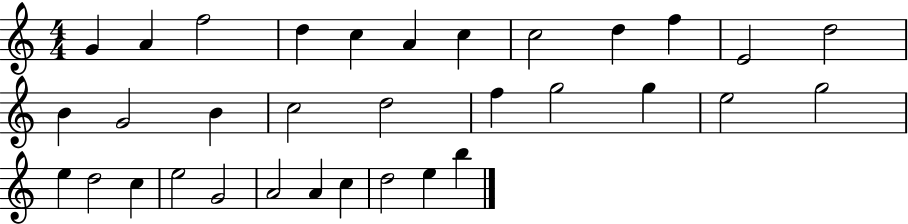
X:1
T:
M:4/4
L:1/8
K:C
G2 A2 f4 | d2 c2 A2 c2 | c4 d2 f2 | E4 d4 |
B2 G4 B2 | c4 d4 | f2 g4 g2 | e4 g4 |
e2 d4 c2 | e4 G4 | A4 A2 c2 | d4 e2 b2 |]